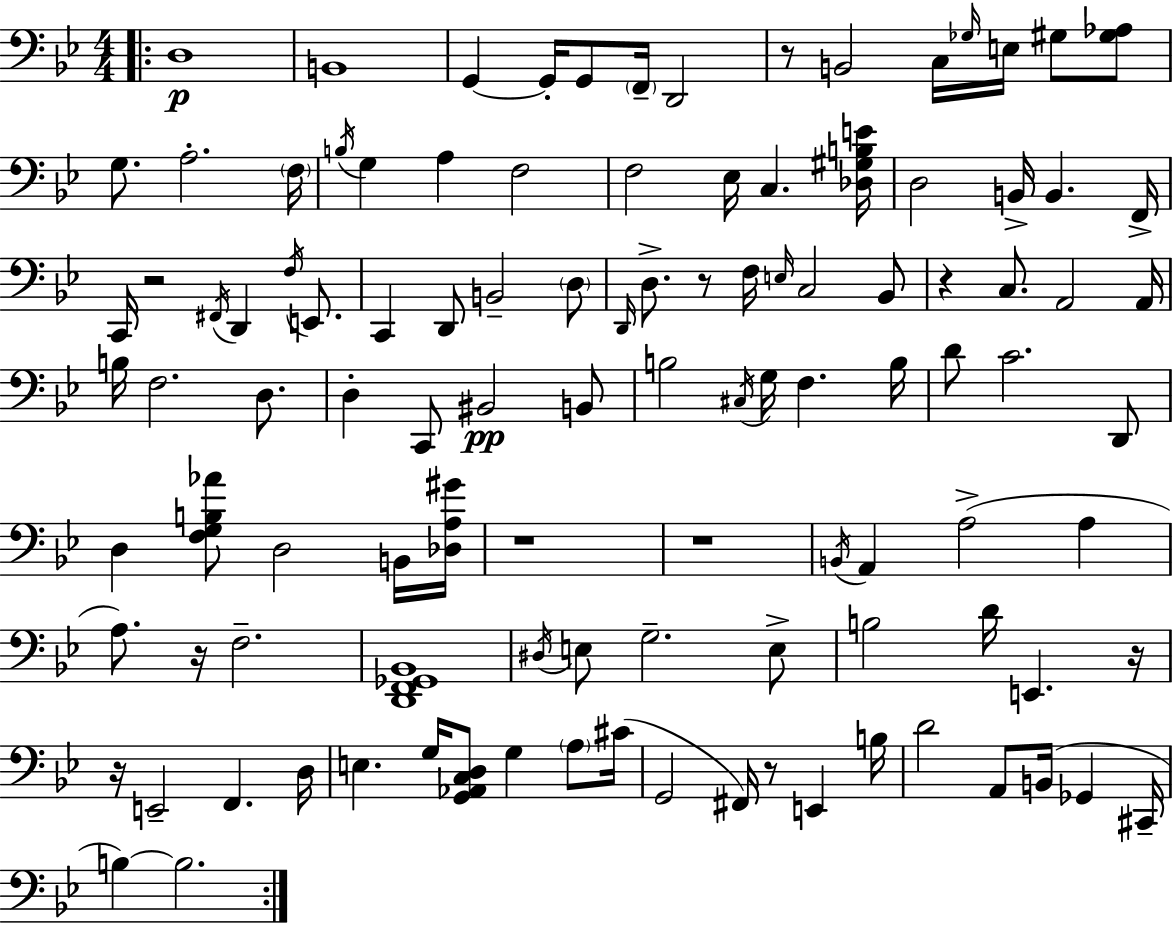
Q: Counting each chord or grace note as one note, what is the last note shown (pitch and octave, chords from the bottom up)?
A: B3